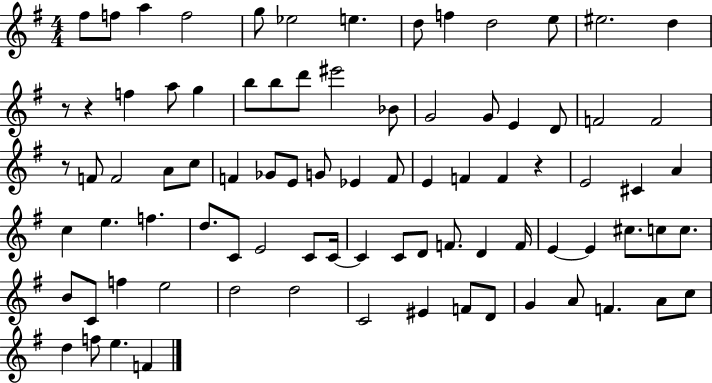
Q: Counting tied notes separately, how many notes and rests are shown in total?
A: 85